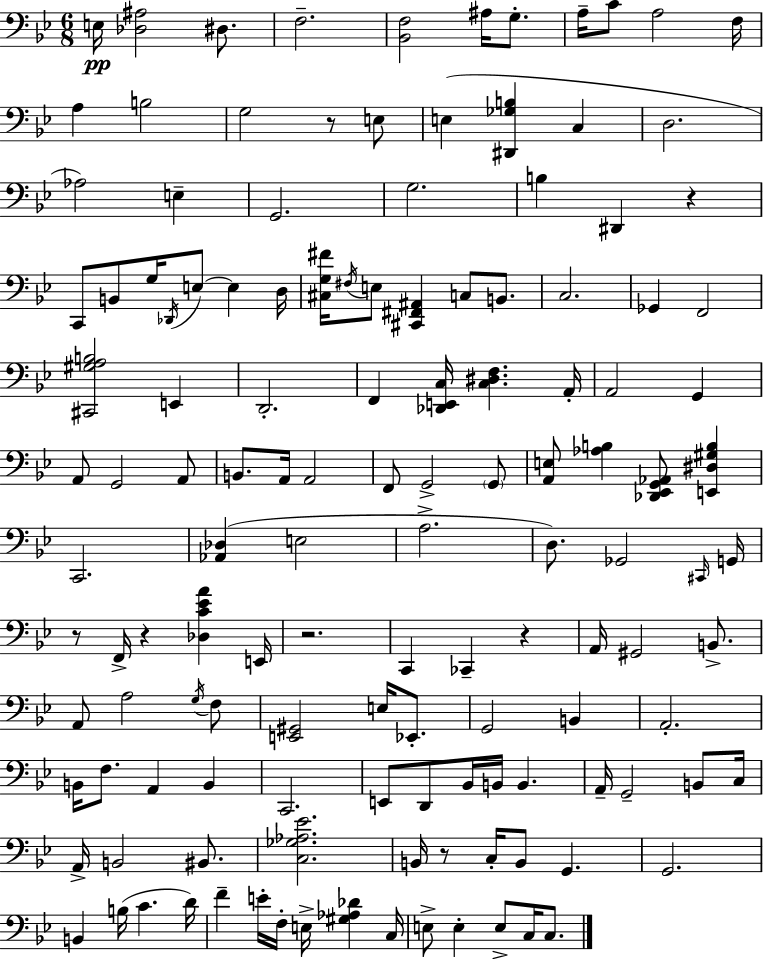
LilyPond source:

{
  \clef bass
  \numericTimeSignature
  \time 6/8
  \key bes \major
  e16\pp <des ais>2 dis8. | f2.-- | <bes, f>2 ais16 g8.-. | a16-- c'8 a2 f16 | \break a4 b2 | g2 r8 e8 | e4( <dis, ges b>4 c4 | d2. | \break aes2) e4-- | g,2. | g2. | b4 dis,4 r4 | \break c,8 b,8 g16 \acciaccatura { des,16 } e8~ e4 d16 | <cis g fis'>16 \acciaccatura { fis16 } e8 <cis, fis, ais,>4 c8 b,8. | c2. | ges,4 f,2 | \break <cis, gis a b>2 e,4 | d,2.-. | f,4 <des, e, c>16 <c dis f>4. a,16-. | a,2 g,4 | \break a,8 g,2 a,8 | b,8. a,16 a,2 | f,8 g,2-> \parenthesize g,8 | <a, e>8 <aes b>4 <des, ees, g, aes,>8 <e, dis gis b>4 | \break c,2. | <aes, des>4( e2 | a2.-> | d8.) ges,2 \grace { cis,16 } g,16 | \break r8 f,16-> r4 <des c' ees' a'>4 e,16 | r2. | c,4 ces,4-- r4 | a,16 gis,2 b,8.-> | \break a,8 a2 \acciaccatura { g16 } f8 | <e, gis,>2 e16 ees,8.-. | g,2 b,4 | a,2.-. | \break b,16 f8. a,4 b,4 | c,2. | e,8 d,8 bes,16 b,16 b,4. | a,16-- g,2-- b,8 c16 | \break a,16-> b,2 bis,8. | <c ges aes ees'>2. | b,16 r8 c16-. b,8 g,4. | g,2. | \break b,4 b16( c'4. d'16) | f'4-- e'16-. f16-. e16-> <gis aes des'>4 c16 | e8-> e4-. e8-> c16 c8. | \bar "|."
}